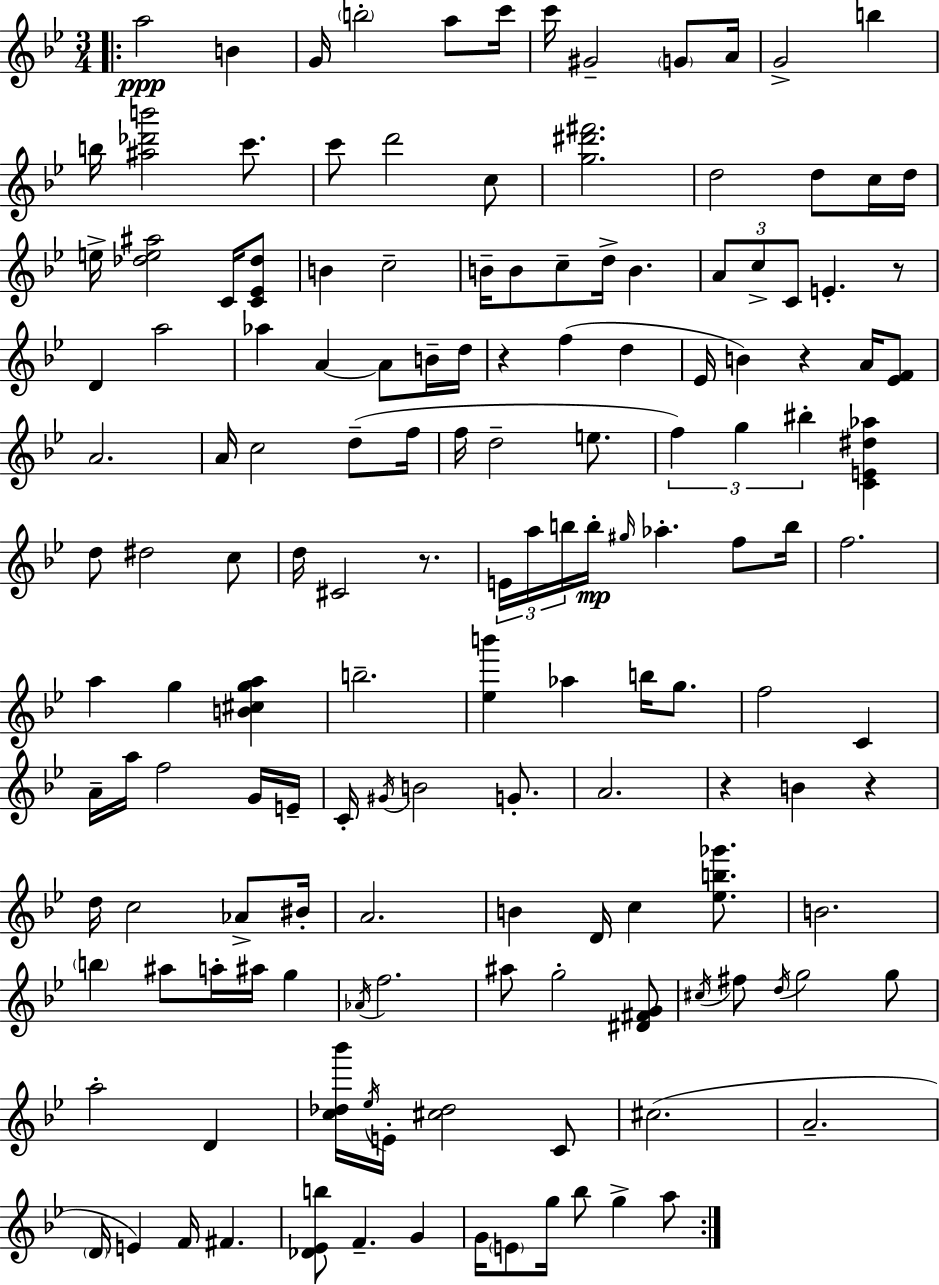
{
  \clef treble
  \numericTimeSignature
  \time 3/4
  \key bes \major
  \repeat volta 2 { \bar ".|:" a''2\ppp b'4 | g'16 \parenthesize b''2-. a''8 c'''16 | c'''16 gis'2-- \parenthesize g'8 a'16 | g'2-> b''4 | \break b''16 <ais'' des''' b'''>2 c'''8. | c'''8 d'''2 c''8 | <g'' dis''' fis'''>2. | d''2 d''8 c''16 d''16 | \break e''16-> <des'' e'' ais''>2 c'16 <c' ees' des''>8 | b'4 c''2-- | b'16-- b'8 c''8-- d''16-> b'4. | \tuplet 3/2 { a'8 c''8-> c'8 } e'4.-. r8 | \break d'4 a''2 | aes''4 a'4~ a'8 b'16-- d''16 | r4 f''4( d''4 | ees'16 b'4) r4 a'16 <ees' f'>8 | \break a'2. | a'16 c''2 d''8--( f''16 | f''16 d''2-- e''8. | \tuplet 3/2 { f''4) g''4 bis''4-. } <c' e' dis'' aes''>4 | \break d''8 dis''2 c''8 | d''16 cis'2 r8. | \tuplet 3/2 { e'16 a''16 b''16 } b''16-.\mp \grace { gis''16 } aes''4.-. f''8 b''16 | f''2. | \break a''4 g''4 <b' cis'' g'' a''>4 | b''2.-- | <ees'' b'''>4 aes''4 b''16 g''8. | f''2 c'4 | \break a'16-- a''16 f''2 g'16 e'16-- | c'16-. \acciaccatura { gis'16 } b'2 g'8.-. | a'2. | r4 b'4 r4 | \break d''16 c''2 aes'8-> bis'16-. | a'2. | b'4 d'16 c''4 <ees'' b'' ges'''>8. | b'2. | \break \parenthesize b''4 ais''8 a''16-. ais''16 g''4 | \acciaccatura { aes'16 } f''2. | ais''8 g''2-. <dis' fis' g'>8 | \acciaccatura { cis''16 } fis''8 \acciaccatura { d''16 } g''2 g''8 | \break a''2-. d'4 | <c'' des'' bes'''>16 \acciaccatura { ees''16 } e'16-. <cis'' des''>2 c'8 | cis''2.( | a'2.-- | \break \parenthesize d'16 e'4) f'16 fis'4. | <des' ees' b''>8 f'4.-- g'4 | g'16 \parenthesize e'8 g''16 bes''8 g''4-> a''8 | }
}